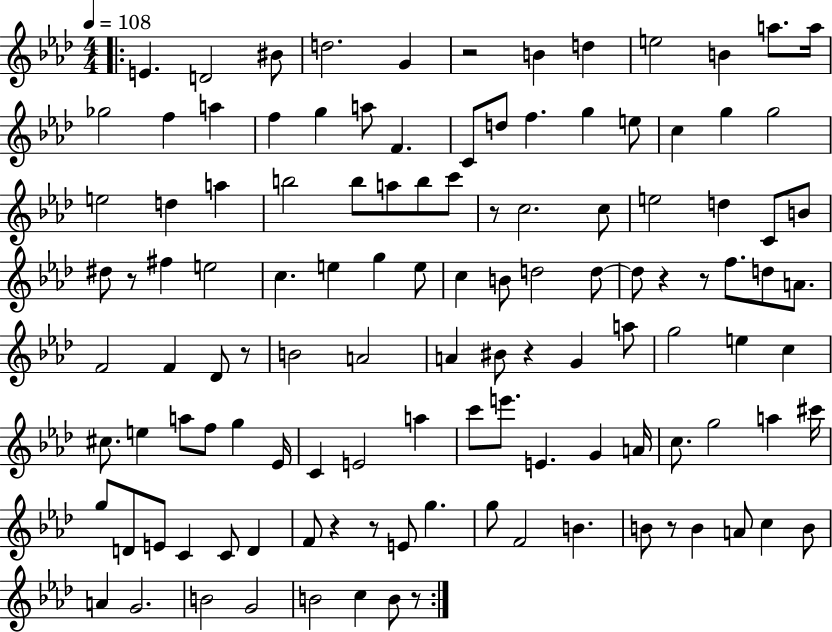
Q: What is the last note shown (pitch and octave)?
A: B4